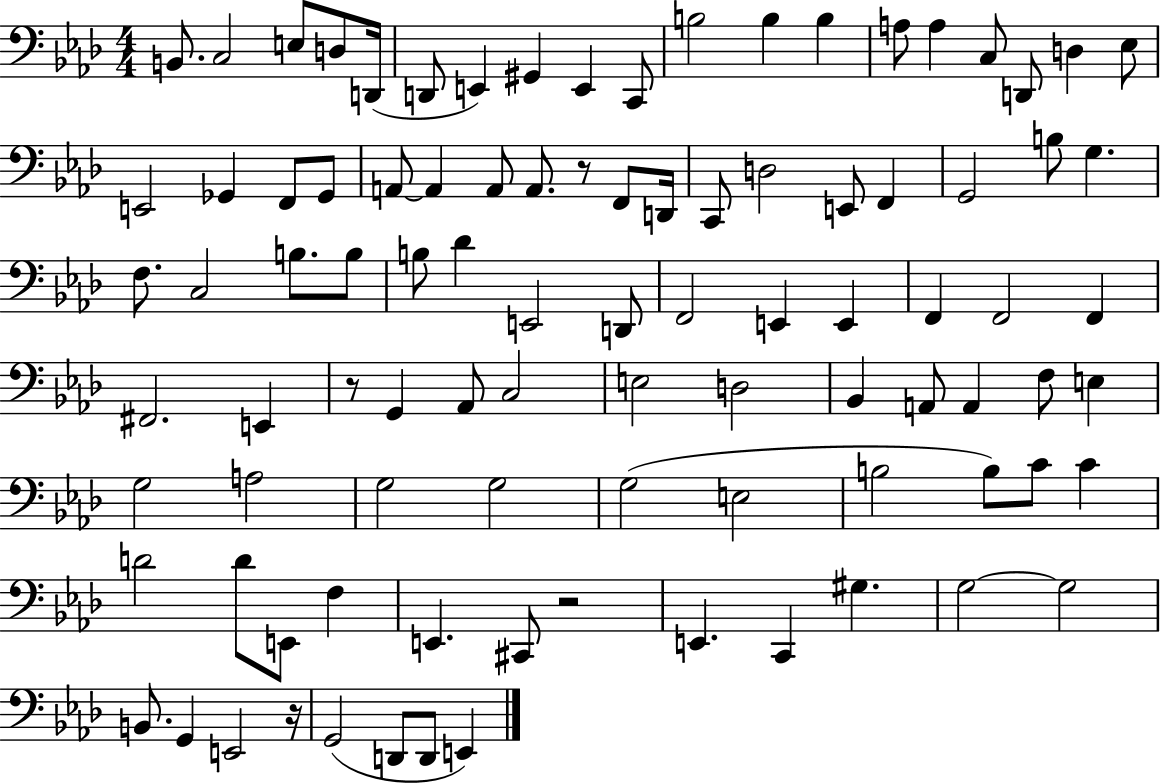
X:1
T:
M:4/4
L:1/8
K:Ab clef=bass
=B,,3/2 C,4 =E, =D, (=D,,/2 | =D,, =E,,2) ^G,,2 =E,,2 C,, | =B,4 =B,2 =B,2 | =A, =A,2 C, =D,, =D,2 E, |
=E,,4 _G,,2 F,, _G,, | =A,,- =A,,2 =A,, =A,,3/2 z F,, =D,,/2 | C,, =D,4 =E,, F,,2 | G,,4 =B, G,3 |
F,3/2 C,4 =B,3/2 =B, | =B, D2 =E,,4 =D,, | F,,4 =E,,2 =E,,2 | F,,2 F,,4 F,,2 |
^F,,6 =E,,2 | z G,,2 A,, C,4 | =E,4 =D,4 | B,,2 =A,, =A,,2 F, =E,2 |
G,4 =A,4 | G,4 G,4 | (G,4 =E,4 | =B,4 =B,) C C2 |
=D4 =D =E,, F,2 | =E,,3 ^C,, z4 | =E,,3 C,,2 ^G,3 | G,4- G,4 |
=B,,3/2 G,,2 =E,,4 z/2 | (G,,4 =D,, =D,, =E,,2) |]